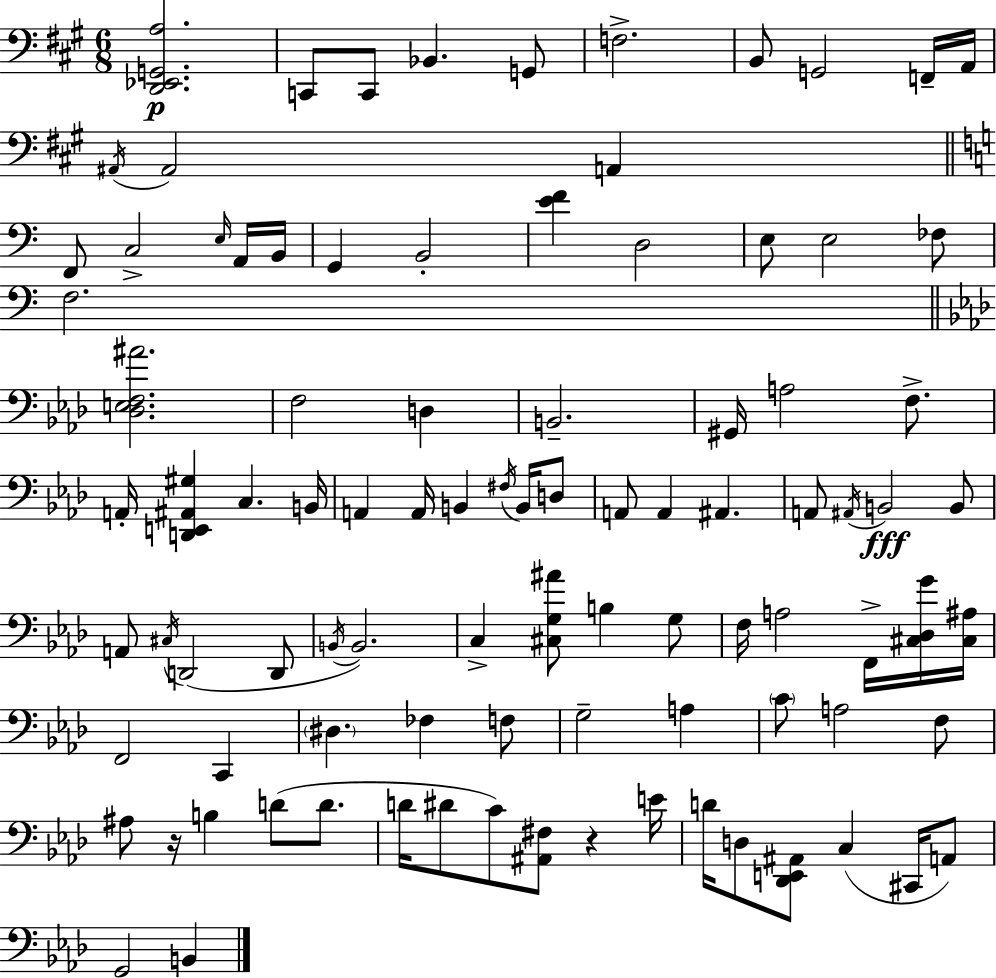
[D2,Eb2,G2,A3]/h. C2/e C2/e Bb2/q. G2/e F3/h. B2/e G2/h F2/s A2/s {A#2/s} A#2/h A2/q F2/e C3/h {E3/s} A2/s B2/s G2/q B2/h [E4,F4]/q D3/h E3/e E3/h Fb3/e F3/h. [Db3,E3,F3,A#4]/h. F3/h D3/q B2/h. G#2/s A3/h F3/e. A2/s [D2,E2,A#2,G#3]/q C3/q. B2/s A2/q A2/s B2/q {F#3/s} B2/s D3/e A2/e A2/q A#2/q. A2/e {A#2/s} B2/h B2/e A2/e {C#3/s} D2/h D2/e {B2/s} B2/h. C3/q [C#3,G3,A#4]/e B3/q G3/e F3/s A3/h F2/s [C#3,Db3,G4]/s [C#3,A#3]/s F2/h C2/q D#3/q. Fb3/q F3/e G3/h A3/q C4/e A3/h F3/e A#3/e R/s B3/q D4/e D4/e. D4/s D#4/e C4/e [A#2,F#3]/e R/q E4/s D4/s D3/e [Db2,E2,A#2]/e C3/q C#2/s A2/e G2/h B2/q